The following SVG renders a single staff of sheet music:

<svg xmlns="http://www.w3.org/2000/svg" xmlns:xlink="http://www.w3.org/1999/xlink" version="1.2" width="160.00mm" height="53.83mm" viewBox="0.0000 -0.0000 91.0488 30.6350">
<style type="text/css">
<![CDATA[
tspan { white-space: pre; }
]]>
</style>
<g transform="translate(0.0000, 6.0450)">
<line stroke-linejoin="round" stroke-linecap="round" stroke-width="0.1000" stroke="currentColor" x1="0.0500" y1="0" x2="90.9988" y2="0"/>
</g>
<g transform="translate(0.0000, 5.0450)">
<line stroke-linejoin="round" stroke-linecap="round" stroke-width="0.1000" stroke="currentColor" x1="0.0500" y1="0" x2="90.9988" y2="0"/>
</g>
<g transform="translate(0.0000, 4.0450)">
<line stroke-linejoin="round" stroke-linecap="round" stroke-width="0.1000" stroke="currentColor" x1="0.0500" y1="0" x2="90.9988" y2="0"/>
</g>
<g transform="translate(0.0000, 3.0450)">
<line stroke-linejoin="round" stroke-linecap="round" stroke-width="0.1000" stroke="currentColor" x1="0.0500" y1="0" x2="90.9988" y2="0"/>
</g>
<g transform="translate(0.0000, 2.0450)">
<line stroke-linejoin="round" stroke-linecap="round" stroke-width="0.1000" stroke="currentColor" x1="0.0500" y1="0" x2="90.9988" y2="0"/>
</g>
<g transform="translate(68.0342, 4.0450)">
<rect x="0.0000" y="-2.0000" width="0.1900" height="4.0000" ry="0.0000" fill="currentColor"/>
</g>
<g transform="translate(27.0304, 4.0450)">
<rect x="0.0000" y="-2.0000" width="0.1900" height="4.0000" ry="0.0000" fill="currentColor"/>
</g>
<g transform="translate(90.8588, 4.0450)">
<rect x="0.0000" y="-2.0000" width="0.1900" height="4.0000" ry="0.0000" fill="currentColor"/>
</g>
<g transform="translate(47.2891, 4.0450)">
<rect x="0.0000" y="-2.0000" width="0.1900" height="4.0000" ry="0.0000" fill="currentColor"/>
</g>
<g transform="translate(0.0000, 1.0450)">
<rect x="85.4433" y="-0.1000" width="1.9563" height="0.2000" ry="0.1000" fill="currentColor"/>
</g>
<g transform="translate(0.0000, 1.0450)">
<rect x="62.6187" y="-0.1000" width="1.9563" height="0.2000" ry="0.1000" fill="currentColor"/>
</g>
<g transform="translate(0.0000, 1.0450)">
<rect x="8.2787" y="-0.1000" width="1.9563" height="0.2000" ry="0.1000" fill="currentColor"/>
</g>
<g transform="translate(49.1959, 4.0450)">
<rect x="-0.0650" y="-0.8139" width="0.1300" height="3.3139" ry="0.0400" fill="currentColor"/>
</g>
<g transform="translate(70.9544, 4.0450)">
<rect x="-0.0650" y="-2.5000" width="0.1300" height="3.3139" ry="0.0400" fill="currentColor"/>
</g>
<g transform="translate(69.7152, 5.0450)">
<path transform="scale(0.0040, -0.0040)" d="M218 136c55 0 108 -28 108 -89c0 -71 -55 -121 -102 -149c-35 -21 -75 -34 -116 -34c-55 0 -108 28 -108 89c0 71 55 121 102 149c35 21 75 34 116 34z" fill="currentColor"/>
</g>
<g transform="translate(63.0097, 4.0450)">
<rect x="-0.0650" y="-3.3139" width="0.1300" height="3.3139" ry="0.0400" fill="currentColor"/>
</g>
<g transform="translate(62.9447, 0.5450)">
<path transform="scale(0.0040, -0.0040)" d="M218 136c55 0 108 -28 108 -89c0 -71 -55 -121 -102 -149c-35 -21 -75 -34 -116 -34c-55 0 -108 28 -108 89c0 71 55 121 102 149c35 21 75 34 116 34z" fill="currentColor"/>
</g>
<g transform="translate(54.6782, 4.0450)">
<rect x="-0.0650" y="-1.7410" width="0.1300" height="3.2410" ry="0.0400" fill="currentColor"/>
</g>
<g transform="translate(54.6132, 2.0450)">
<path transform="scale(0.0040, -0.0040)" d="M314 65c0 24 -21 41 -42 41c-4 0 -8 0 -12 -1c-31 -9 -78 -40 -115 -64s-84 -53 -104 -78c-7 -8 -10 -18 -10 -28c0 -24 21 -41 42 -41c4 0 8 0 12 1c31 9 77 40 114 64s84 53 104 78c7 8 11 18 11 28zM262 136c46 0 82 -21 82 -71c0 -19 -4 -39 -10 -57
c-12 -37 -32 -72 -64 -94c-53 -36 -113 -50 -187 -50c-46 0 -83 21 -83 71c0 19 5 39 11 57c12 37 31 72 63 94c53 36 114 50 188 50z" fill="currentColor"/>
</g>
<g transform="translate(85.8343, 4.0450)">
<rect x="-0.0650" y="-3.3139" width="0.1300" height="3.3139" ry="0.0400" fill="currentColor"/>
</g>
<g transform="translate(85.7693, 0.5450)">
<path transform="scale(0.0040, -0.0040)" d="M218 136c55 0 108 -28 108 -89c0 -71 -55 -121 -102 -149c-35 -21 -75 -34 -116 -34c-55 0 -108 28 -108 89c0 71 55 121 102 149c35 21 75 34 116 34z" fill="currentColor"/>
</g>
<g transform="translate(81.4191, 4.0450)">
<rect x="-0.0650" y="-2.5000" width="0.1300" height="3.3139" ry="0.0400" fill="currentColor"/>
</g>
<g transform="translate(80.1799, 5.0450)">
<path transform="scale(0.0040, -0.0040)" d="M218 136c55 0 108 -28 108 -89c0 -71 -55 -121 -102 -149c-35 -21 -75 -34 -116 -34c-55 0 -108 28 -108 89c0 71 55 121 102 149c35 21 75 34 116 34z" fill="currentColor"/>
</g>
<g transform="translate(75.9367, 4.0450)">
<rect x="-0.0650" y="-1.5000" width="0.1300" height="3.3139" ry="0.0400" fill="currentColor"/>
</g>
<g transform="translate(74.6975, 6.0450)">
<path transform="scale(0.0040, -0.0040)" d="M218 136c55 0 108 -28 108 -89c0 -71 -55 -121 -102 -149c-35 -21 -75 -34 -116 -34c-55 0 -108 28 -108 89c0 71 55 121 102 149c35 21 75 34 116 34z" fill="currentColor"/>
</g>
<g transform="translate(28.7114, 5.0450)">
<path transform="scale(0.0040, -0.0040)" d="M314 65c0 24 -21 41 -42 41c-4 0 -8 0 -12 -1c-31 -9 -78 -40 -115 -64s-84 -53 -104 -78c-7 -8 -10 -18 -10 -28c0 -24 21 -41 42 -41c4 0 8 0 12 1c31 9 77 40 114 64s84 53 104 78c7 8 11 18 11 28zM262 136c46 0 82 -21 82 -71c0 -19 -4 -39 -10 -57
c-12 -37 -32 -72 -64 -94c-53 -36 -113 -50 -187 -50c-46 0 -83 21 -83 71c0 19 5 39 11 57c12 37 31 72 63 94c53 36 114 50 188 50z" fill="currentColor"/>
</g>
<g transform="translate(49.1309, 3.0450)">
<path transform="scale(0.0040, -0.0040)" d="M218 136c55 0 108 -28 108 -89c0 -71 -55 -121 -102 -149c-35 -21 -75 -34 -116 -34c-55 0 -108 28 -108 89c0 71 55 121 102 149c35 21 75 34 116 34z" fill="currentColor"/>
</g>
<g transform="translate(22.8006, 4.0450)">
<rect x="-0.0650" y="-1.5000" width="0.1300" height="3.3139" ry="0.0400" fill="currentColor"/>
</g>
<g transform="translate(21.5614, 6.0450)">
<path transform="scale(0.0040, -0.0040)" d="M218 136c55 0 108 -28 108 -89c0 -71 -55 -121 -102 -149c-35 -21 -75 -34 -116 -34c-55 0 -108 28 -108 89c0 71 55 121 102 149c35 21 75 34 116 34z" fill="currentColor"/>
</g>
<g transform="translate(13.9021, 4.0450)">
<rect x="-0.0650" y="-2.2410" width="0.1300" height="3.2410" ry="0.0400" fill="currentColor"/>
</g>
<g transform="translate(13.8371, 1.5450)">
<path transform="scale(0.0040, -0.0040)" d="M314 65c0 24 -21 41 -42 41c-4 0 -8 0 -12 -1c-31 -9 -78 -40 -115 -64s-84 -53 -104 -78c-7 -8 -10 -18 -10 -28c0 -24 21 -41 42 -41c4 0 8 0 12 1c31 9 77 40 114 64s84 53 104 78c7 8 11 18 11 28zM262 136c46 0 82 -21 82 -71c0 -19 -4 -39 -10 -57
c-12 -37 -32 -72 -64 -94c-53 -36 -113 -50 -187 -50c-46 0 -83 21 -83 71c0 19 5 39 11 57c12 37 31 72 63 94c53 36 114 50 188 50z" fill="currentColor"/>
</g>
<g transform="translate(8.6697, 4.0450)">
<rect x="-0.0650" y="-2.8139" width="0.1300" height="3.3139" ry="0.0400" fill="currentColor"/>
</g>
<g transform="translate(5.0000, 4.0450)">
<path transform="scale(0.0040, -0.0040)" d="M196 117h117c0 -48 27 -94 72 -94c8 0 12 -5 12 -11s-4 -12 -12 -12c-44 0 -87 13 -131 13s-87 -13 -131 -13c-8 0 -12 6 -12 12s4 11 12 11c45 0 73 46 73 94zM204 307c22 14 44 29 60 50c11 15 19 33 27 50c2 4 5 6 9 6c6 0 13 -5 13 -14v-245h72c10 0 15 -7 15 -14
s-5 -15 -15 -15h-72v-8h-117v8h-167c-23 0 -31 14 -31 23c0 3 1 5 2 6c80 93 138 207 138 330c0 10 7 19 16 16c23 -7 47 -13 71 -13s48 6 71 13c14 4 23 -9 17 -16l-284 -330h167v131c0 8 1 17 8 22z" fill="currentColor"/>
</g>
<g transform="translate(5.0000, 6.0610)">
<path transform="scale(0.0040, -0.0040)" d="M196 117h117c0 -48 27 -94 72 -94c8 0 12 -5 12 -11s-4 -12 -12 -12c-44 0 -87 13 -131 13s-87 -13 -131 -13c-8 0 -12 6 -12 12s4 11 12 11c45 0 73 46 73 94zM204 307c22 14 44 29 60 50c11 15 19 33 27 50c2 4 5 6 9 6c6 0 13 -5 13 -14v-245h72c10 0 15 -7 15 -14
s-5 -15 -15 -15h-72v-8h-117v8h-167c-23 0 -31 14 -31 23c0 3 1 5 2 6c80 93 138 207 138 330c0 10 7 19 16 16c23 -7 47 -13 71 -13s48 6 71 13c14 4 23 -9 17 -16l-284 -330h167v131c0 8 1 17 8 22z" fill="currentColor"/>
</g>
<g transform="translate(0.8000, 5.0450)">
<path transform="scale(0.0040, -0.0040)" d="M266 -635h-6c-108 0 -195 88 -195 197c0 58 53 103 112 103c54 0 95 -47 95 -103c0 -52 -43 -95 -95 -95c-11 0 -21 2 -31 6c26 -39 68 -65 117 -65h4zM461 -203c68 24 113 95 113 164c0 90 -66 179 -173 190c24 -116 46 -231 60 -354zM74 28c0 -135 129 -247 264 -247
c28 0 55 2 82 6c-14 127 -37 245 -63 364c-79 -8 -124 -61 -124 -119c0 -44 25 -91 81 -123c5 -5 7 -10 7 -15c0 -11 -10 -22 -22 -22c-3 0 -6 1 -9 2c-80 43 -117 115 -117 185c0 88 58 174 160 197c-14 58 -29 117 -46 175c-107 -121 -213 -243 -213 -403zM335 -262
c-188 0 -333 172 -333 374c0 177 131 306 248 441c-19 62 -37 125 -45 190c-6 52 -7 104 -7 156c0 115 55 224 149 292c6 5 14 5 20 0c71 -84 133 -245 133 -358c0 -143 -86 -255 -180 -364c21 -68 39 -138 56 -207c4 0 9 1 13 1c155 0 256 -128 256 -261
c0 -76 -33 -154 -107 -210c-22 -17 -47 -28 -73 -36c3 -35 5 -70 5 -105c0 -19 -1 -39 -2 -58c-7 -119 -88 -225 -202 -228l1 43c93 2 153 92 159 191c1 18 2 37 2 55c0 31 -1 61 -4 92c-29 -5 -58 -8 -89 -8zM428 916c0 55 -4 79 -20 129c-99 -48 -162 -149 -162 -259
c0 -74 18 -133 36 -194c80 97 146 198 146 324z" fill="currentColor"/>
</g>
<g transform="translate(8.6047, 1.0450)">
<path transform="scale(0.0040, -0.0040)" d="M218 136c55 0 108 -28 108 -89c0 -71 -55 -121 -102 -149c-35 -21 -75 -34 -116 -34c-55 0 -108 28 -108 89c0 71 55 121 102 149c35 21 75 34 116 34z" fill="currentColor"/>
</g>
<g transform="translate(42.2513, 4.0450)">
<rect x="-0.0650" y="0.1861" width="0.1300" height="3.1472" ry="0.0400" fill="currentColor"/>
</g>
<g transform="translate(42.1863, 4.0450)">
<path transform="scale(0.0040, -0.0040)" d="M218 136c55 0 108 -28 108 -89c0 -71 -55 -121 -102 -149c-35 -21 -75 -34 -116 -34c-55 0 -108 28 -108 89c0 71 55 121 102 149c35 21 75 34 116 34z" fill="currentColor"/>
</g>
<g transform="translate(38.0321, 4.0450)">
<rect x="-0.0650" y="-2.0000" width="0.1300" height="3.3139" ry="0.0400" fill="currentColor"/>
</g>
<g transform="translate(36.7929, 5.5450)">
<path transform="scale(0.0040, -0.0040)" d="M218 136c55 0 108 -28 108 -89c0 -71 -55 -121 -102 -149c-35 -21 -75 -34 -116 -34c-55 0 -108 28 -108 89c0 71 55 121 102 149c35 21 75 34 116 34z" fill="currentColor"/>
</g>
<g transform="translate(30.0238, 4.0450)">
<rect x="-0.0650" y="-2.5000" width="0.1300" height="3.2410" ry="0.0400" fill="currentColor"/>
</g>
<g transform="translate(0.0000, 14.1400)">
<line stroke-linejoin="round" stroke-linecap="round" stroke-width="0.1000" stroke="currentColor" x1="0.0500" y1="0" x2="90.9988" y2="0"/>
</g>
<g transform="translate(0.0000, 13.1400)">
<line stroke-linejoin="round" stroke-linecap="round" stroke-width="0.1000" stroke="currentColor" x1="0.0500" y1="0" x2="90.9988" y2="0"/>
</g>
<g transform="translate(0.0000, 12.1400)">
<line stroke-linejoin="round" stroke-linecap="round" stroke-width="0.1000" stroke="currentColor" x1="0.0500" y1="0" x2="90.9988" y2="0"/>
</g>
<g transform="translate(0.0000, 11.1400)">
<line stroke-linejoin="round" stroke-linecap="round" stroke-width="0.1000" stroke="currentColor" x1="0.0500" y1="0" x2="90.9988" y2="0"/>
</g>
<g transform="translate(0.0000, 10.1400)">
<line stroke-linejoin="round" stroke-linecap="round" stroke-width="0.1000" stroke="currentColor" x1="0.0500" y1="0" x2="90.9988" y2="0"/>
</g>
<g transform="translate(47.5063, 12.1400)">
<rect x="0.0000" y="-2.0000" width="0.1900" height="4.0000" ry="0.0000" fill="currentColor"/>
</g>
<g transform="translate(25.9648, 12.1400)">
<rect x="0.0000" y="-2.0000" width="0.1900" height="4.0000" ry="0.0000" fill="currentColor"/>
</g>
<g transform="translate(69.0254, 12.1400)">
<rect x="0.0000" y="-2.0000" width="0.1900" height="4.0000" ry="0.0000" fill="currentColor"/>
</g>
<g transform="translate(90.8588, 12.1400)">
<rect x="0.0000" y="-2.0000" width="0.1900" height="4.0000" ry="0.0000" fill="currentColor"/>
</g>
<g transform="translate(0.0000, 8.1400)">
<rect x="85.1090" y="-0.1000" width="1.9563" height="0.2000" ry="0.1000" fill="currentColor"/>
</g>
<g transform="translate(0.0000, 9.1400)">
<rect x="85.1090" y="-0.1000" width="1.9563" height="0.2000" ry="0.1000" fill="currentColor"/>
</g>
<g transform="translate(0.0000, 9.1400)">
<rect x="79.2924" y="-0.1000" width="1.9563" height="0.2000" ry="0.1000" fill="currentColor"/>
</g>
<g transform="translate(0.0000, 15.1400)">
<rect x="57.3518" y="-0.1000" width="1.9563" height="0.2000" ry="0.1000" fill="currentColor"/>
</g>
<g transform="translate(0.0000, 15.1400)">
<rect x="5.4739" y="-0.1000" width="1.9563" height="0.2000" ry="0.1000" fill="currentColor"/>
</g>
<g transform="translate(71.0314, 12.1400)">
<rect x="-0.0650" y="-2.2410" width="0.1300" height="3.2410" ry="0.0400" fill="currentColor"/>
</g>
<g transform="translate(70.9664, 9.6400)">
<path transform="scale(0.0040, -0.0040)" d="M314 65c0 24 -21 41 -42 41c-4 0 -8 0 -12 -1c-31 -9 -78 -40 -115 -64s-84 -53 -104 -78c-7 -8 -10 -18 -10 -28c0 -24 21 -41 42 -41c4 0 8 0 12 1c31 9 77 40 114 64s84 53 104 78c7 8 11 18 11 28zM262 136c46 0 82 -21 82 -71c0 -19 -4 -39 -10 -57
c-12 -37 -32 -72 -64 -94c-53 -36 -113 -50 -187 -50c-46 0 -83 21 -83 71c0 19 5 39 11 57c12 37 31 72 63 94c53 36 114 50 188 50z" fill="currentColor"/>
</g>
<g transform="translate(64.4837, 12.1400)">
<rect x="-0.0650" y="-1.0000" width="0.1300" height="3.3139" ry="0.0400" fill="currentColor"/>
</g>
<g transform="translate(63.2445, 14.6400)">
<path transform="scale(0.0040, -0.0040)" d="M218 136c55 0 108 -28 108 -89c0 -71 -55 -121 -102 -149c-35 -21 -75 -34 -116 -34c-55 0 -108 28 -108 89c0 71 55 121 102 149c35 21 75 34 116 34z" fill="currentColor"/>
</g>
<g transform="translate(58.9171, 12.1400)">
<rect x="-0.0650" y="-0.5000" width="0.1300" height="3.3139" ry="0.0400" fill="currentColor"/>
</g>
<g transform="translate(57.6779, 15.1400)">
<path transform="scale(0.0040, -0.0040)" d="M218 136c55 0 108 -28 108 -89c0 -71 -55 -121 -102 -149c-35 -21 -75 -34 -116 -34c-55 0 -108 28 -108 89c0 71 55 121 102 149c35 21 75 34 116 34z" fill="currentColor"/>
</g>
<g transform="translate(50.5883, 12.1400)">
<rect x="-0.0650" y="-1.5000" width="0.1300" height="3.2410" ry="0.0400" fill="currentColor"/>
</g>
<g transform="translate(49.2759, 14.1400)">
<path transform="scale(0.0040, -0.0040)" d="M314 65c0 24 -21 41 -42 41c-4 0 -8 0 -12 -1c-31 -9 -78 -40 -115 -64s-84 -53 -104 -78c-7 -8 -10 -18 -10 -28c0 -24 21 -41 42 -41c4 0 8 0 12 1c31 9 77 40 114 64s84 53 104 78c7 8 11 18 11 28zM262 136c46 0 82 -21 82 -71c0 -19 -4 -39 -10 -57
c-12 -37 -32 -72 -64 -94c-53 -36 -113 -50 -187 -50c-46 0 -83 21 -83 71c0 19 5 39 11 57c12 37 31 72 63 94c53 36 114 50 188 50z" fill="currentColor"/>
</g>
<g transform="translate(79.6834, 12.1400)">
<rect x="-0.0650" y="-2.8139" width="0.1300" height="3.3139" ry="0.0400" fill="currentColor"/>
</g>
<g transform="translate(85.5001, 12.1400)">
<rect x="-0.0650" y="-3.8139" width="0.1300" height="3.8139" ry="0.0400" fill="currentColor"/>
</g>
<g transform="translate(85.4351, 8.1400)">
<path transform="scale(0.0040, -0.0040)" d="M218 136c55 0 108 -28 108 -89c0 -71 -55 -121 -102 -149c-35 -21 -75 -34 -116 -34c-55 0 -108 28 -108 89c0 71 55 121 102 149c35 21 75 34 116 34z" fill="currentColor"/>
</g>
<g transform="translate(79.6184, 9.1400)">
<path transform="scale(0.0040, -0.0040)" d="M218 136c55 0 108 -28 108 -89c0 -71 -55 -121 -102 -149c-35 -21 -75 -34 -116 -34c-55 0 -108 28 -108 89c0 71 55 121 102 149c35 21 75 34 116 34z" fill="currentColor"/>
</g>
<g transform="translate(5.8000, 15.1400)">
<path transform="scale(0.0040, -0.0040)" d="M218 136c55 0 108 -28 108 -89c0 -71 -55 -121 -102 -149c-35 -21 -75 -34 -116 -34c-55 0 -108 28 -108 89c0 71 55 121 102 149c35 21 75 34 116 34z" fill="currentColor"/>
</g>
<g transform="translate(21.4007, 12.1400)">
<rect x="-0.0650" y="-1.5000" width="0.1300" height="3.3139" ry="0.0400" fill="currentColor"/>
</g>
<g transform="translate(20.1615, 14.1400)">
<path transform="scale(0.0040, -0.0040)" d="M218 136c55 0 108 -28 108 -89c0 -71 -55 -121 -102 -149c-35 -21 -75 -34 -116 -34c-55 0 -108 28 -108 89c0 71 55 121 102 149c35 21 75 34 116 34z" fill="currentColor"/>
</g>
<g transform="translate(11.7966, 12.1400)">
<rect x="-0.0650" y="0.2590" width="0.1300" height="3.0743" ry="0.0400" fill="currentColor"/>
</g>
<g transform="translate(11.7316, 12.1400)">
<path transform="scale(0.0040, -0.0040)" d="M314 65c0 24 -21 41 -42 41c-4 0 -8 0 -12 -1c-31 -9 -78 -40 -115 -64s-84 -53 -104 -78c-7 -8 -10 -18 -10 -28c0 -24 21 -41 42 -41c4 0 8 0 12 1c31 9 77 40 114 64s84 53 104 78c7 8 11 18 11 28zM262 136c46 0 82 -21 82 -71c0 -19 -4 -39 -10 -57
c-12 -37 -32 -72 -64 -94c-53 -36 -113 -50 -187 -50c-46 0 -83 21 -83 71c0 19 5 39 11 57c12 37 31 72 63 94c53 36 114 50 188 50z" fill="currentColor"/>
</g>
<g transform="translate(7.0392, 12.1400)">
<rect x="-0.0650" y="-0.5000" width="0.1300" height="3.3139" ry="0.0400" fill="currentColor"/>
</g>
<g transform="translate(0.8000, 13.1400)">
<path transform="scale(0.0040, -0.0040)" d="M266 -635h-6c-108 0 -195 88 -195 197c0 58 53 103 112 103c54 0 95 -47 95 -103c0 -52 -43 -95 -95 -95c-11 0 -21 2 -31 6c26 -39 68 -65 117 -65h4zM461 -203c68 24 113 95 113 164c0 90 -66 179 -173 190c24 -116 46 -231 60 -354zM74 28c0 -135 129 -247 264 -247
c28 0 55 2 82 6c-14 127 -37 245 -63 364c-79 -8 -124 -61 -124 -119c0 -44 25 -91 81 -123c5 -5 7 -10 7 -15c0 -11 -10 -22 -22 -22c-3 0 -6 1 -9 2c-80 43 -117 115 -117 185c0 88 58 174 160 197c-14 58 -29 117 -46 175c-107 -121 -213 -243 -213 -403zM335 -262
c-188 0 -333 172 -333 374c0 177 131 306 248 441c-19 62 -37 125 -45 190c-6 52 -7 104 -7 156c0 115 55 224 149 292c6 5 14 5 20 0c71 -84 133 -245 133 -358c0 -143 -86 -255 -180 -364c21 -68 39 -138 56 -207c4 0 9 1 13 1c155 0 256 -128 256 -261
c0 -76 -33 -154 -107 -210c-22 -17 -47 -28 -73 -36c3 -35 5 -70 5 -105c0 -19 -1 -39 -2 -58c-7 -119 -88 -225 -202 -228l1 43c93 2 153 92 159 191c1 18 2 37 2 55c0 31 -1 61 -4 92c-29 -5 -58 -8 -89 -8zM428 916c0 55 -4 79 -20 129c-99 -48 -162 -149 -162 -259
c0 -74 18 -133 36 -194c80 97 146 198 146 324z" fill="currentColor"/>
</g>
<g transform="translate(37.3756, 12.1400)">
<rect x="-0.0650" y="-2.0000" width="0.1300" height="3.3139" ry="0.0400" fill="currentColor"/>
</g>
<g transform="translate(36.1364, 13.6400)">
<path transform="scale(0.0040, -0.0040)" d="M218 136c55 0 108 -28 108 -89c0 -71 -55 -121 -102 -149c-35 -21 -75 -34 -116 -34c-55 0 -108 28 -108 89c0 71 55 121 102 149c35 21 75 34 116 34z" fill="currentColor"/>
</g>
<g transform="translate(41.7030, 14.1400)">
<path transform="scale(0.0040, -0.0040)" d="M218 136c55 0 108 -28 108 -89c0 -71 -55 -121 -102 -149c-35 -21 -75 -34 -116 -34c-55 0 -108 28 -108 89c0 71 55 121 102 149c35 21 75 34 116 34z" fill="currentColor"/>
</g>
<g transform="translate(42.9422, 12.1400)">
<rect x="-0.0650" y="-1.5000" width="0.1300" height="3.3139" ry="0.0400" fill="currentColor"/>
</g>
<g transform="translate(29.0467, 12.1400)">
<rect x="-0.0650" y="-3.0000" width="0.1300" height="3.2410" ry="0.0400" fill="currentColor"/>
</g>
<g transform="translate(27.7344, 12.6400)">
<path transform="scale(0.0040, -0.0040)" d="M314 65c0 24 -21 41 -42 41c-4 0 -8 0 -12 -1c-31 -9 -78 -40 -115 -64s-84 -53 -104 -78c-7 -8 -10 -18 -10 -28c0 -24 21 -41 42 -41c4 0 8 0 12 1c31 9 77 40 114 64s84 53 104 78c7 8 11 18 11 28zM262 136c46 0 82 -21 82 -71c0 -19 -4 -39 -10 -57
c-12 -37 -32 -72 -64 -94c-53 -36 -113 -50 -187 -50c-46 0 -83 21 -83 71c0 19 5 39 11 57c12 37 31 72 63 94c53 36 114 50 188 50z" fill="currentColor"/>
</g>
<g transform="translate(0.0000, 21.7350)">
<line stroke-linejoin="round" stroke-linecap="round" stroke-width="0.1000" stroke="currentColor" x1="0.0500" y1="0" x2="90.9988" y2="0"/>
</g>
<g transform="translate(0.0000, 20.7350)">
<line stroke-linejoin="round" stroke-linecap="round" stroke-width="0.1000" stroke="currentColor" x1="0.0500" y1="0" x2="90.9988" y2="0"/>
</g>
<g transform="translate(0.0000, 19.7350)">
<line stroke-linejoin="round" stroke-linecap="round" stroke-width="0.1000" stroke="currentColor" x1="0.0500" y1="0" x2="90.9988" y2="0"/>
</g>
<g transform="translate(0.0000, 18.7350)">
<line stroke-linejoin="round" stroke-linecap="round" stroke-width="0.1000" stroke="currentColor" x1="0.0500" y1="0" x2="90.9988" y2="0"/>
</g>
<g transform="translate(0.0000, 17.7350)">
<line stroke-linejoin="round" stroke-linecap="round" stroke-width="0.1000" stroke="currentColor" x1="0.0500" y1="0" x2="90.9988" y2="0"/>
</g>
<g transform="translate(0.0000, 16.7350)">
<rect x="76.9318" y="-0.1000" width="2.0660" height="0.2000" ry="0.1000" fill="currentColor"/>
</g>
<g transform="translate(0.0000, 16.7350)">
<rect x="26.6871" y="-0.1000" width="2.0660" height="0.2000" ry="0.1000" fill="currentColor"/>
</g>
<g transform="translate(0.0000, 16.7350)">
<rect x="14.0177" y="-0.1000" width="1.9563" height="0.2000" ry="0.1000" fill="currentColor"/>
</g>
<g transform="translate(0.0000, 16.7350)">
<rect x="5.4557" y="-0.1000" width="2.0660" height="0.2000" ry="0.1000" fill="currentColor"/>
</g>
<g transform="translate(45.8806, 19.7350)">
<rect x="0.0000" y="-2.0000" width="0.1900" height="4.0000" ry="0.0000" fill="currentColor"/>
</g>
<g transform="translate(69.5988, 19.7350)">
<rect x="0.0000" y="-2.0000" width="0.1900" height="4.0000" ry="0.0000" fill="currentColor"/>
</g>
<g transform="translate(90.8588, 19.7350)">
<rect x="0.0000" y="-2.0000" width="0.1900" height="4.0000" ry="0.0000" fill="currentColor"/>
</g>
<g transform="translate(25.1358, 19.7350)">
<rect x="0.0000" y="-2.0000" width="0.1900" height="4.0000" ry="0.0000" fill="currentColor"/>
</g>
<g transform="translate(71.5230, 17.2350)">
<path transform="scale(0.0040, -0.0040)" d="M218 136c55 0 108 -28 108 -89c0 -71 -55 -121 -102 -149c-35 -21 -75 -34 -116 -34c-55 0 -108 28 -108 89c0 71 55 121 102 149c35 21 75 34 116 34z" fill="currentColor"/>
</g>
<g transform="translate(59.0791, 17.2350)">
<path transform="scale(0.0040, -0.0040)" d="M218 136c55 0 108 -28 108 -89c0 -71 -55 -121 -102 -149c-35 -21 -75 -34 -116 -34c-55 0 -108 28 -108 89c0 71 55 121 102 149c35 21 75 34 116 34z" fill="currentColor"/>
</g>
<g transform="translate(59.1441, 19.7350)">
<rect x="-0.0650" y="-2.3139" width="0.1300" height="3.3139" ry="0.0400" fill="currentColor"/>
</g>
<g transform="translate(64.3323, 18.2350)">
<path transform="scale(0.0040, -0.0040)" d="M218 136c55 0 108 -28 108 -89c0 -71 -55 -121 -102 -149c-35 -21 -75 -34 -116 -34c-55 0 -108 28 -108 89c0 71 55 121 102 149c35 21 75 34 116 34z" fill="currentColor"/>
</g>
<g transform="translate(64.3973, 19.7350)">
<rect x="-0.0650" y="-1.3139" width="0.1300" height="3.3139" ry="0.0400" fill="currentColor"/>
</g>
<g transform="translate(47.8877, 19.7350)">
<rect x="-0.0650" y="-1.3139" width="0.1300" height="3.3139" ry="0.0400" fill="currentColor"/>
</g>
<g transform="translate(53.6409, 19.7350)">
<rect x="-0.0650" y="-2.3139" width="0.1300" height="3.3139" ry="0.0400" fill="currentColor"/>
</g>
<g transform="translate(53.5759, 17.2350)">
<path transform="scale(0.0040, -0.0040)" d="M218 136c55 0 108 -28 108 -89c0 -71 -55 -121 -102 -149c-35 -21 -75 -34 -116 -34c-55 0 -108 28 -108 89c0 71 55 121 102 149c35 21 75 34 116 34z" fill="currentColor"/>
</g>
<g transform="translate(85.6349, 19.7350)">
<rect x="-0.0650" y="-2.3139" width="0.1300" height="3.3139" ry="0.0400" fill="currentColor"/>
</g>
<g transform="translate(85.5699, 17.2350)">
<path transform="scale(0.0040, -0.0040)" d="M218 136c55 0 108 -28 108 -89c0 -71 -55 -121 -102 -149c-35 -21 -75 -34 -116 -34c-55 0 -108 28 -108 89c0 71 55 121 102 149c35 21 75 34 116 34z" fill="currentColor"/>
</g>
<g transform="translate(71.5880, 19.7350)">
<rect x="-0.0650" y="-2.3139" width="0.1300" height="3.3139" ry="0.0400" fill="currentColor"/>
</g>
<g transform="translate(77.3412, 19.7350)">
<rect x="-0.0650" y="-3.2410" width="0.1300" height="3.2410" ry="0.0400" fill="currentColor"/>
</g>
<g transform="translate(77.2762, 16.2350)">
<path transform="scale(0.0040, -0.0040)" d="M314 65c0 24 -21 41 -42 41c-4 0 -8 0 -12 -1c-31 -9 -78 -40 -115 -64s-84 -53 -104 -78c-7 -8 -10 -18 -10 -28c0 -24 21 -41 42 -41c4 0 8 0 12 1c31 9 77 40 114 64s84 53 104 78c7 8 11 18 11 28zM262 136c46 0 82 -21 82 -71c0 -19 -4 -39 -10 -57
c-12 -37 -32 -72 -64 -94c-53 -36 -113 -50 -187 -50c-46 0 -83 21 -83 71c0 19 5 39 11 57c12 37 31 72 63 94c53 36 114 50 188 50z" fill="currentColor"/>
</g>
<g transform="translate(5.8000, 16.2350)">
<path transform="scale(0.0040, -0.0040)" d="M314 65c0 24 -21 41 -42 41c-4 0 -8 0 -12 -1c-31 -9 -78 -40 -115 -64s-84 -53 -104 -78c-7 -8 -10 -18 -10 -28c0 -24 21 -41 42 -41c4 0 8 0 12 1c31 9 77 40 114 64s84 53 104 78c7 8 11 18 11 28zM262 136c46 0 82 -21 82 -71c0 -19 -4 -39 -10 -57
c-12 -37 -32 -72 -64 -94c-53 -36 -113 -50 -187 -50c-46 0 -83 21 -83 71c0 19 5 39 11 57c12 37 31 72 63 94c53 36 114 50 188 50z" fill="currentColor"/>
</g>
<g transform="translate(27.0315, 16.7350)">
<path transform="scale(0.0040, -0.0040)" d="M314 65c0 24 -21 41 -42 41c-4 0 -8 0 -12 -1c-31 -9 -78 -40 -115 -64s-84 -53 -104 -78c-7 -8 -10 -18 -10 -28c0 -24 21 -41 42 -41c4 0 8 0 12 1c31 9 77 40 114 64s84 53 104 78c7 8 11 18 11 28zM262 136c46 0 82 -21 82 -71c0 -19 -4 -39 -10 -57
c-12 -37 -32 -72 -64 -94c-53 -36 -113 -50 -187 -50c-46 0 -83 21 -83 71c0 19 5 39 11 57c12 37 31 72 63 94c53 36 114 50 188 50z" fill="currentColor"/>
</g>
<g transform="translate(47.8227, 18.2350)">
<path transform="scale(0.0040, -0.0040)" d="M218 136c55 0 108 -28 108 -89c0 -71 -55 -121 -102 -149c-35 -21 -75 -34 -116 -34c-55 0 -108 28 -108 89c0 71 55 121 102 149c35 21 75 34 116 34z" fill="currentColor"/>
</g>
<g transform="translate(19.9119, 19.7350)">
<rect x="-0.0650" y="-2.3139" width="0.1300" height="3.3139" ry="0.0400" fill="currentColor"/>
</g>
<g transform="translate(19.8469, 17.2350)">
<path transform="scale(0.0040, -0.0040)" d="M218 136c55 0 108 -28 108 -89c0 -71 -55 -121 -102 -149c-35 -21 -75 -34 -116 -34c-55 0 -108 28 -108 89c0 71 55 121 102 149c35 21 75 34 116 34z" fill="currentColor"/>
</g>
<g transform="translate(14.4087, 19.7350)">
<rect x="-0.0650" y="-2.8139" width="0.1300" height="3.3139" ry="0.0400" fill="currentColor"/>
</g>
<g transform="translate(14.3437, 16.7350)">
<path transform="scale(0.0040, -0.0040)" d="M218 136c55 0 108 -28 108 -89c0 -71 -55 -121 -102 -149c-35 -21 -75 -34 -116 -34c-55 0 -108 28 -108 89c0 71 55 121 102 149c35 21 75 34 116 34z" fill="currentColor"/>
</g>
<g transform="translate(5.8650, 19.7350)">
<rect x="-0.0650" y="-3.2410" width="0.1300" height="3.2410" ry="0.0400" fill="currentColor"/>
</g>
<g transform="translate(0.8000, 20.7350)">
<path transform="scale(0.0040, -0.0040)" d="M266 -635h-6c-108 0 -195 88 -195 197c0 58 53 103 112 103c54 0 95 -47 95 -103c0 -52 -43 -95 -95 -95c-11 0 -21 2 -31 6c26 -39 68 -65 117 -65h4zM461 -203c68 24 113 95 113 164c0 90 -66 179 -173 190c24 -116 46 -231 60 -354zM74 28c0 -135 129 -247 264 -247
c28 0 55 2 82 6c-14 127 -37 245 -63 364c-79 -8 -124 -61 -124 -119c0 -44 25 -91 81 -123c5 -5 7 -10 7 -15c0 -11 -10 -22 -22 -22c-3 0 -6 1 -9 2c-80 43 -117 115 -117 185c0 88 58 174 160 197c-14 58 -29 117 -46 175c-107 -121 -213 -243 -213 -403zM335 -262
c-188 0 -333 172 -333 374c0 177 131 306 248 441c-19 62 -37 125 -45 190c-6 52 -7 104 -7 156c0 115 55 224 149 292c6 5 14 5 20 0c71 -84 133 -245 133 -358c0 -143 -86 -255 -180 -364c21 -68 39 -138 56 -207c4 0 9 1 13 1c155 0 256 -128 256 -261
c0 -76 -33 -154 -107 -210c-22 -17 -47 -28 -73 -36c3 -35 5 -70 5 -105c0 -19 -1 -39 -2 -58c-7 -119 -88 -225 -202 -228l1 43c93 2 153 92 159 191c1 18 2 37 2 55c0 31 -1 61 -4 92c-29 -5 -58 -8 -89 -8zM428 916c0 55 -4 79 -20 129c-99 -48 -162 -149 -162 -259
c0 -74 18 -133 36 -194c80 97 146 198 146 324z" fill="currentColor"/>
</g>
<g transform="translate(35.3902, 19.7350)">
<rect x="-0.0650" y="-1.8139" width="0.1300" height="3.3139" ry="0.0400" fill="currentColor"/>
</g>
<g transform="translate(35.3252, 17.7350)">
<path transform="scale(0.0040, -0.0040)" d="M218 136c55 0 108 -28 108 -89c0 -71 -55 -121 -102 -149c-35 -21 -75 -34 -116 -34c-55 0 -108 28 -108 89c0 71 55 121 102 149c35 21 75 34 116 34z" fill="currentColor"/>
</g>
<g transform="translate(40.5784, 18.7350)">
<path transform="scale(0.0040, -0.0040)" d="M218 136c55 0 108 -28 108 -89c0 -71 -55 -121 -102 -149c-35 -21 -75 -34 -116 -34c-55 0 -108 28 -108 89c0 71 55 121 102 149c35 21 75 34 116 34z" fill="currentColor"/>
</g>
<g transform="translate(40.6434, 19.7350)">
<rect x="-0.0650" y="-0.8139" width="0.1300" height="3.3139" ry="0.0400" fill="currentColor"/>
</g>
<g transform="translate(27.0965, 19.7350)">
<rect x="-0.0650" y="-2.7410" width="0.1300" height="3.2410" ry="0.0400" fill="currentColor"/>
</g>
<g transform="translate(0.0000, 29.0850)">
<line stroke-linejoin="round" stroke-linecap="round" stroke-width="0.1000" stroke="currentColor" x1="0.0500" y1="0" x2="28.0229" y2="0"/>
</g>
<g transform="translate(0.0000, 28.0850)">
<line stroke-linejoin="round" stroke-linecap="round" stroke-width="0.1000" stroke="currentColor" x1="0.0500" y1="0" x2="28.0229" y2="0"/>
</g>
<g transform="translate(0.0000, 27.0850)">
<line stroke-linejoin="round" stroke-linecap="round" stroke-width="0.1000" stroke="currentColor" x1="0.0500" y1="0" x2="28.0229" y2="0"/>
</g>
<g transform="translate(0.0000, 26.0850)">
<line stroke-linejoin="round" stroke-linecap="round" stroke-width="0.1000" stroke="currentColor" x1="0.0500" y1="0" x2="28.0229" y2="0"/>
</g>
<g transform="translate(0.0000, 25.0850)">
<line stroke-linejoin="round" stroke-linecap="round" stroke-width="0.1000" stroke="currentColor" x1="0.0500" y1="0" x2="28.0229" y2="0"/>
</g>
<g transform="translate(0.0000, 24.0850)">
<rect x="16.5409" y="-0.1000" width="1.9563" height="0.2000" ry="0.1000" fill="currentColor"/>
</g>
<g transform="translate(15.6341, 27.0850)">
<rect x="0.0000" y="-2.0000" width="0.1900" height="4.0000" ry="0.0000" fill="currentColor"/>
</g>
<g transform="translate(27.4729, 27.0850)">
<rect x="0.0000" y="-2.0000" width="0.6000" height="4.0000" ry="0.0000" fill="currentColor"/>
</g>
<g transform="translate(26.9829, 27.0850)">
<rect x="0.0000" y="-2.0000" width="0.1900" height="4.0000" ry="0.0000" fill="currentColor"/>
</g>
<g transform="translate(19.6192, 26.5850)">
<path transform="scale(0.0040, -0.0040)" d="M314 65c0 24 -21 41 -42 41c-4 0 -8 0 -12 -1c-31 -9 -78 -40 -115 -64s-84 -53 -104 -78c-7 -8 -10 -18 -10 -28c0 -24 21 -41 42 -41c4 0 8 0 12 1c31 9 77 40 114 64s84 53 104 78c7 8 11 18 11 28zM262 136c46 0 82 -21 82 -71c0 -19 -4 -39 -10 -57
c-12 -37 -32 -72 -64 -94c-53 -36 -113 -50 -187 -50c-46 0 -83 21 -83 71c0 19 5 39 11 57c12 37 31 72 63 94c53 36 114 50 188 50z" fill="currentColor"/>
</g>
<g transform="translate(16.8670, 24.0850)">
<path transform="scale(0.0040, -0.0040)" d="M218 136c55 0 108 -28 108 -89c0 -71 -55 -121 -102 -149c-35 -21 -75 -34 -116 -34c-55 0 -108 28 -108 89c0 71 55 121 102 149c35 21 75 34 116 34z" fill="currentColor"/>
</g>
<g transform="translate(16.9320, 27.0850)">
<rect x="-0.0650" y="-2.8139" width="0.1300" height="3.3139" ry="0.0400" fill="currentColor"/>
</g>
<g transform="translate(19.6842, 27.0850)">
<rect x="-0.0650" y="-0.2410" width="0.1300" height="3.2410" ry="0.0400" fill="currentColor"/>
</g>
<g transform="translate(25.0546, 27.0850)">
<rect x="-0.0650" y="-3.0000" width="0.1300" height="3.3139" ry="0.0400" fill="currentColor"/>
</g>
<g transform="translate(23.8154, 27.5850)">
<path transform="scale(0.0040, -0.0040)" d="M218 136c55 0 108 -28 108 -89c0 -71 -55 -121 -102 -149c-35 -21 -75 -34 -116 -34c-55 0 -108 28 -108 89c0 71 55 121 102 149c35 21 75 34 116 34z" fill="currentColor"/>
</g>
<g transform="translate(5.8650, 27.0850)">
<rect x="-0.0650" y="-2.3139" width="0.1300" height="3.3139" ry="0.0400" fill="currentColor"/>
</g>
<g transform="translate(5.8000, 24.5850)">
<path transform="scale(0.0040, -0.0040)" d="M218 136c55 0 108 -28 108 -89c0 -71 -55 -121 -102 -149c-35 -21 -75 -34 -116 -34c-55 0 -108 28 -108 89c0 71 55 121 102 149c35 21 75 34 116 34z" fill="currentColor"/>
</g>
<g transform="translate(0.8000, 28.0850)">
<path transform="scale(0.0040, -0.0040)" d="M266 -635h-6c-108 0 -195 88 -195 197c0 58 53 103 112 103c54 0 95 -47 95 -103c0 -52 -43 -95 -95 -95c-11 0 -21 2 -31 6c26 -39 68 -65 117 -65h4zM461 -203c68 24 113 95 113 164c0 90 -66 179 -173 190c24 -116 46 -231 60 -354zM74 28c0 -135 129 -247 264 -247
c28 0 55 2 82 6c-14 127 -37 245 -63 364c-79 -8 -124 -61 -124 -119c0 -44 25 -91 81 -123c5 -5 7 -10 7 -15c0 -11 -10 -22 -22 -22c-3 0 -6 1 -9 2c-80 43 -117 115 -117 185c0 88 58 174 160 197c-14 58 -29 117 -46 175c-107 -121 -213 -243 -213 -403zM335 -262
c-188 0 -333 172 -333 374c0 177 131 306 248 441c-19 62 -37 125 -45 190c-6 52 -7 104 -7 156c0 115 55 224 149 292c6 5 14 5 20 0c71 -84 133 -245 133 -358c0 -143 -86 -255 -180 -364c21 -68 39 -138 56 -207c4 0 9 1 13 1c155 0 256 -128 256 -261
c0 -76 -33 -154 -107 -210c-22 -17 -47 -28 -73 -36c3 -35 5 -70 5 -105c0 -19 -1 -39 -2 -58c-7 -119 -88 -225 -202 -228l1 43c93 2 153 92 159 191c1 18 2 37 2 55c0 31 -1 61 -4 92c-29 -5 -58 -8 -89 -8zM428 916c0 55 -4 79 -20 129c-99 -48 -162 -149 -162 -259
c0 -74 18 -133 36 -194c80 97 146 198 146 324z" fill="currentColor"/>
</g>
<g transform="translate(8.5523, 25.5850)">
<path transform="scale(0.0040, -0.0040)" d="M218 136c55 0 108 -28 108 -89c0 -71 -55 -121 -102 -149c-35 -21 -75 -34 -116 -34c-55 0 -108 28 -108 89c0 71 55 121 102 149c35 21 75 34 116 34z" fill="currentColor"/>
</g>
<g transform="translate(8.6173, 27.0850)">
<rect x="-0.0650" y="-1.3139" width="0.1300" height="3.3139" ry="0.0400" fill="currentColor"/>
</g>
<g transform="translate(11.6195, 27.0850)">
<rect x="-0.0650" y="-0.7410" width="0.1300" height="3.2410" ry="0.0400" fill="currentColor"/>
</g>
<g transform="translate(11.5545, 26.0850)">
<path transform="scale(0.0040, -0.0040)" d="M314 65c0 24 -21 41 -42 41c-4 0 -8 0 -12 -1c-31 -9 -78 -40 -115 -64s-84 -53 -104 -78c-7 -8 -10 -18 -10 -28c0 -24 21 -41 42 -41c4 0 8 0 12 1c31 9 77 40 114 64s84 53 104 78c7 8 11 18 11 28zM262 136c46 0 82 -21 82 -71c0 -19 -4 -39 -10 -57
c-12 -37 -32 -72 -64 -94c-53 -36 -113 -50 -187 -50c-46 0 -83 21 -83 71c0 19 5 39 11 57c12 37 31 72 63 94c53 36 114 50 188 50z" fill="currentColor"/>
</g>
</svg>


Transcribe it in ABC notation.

X:1
T:
M:4/4
L:1/8
K:C
a2 g4 E2 | G4 F2 B2 | d2 f4 b2 | G2 E2 G2 b2 |
C2 B4 E2 | A4 F2 E2 | E4 C2 D2 | g4 a2 c'2 |
b4 a2 g2 | a4 f2 d2 | e2 g2 g2 e2 | g2 b4 g2 |
g2 e2 d4 | a2 c4 A2 |]